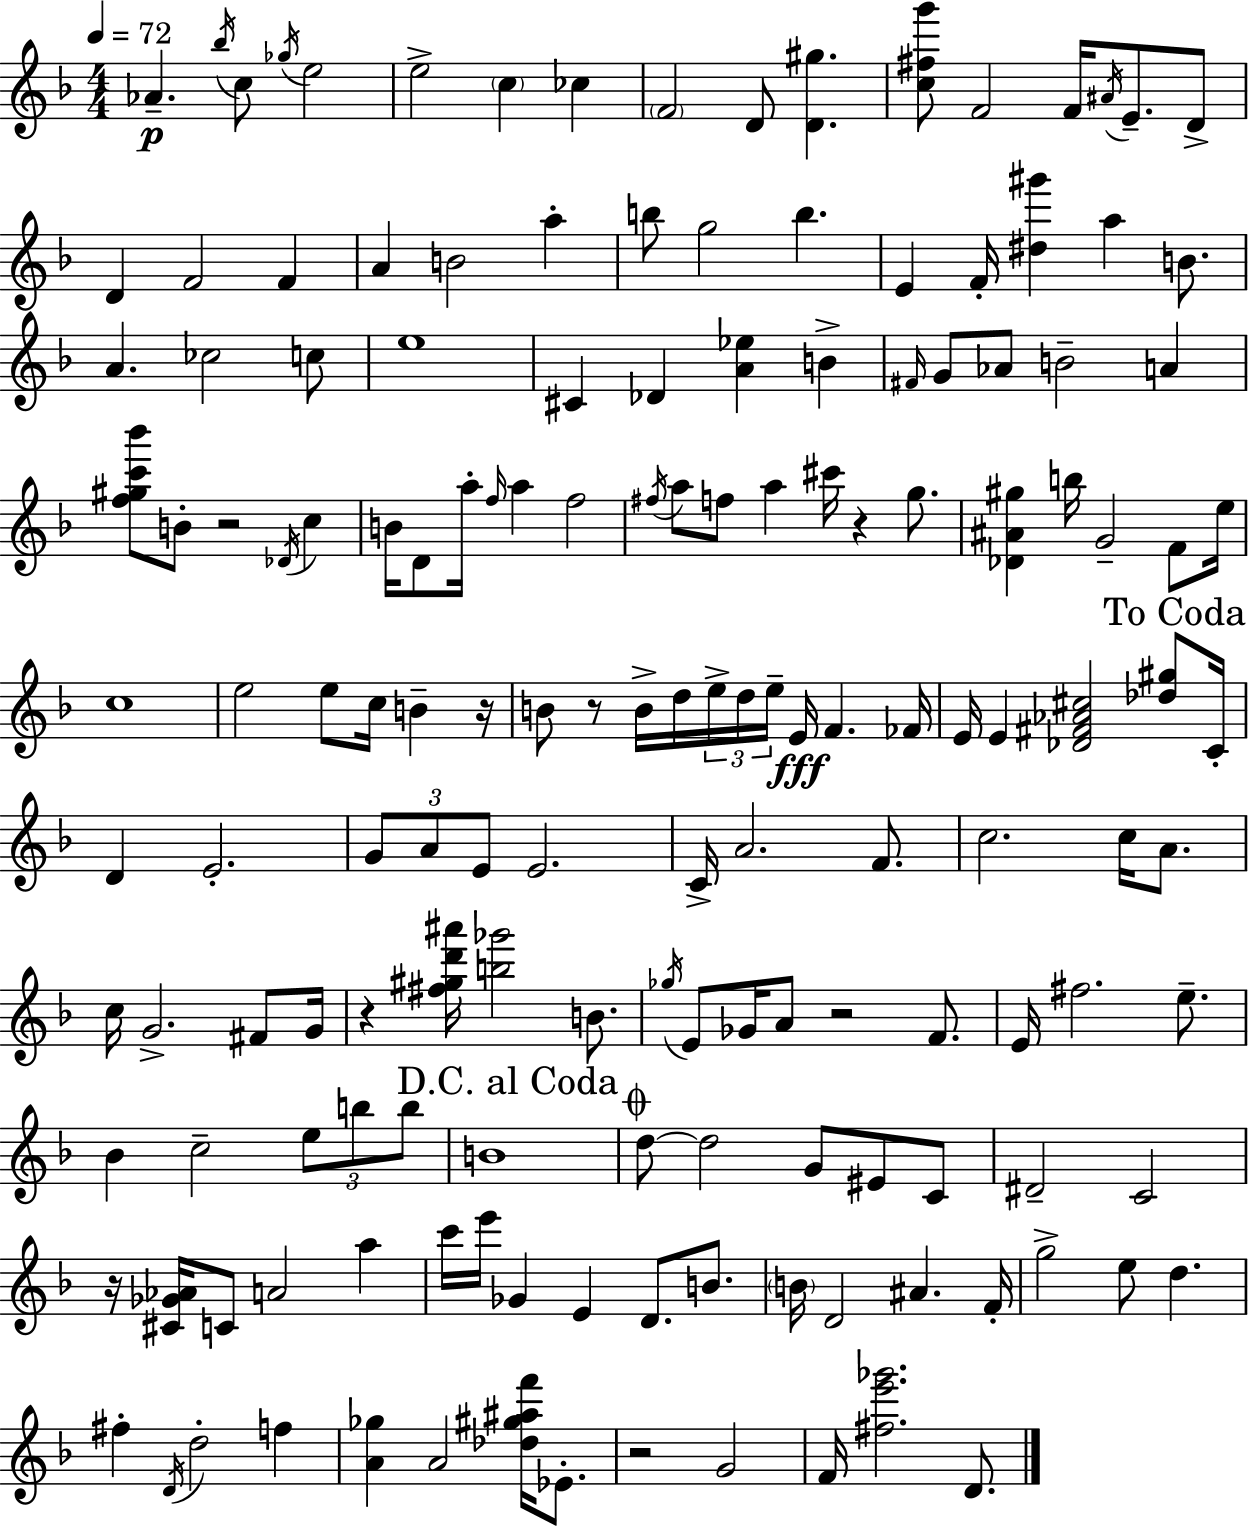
{
  \clef treble
  \numericTimeSignature
  \time 4/4
  \key f \major
  \tempo 4 = 72
  aes'4.--\p \acciaccatura { bes''16 } c''8 \acciaccatura { ges''16 } e''2 | e''2-> \parenthesize c''4 ces''4 | \parenthesize f'2 d'8 <d' gis''>4. | <c'' fis'' g'''>8 f'2 f'16 \acciaccatura { ais'16 } e'8.-- d'8-> | \break d'4 f'2 f'4 | a'4 b'2 a''4-. | b''8 g''2 b''4. | e'4 f'16-. <dis'' gis'''>4 a''4 b'8. | \break a'4. ces''2 c''8 | e''1 | cis'4 des'4 <a' ees''>4 b'4-> | \grace { fis'16 } g'8 aes'8 b'2-- a'4 | \break <f'' gis'' c''' bes'''>8 b'8-. r2 \acciaccatura { des'16 } c''4 | b'16 d'8 a''16-. \grace { f''16 } a''4 f''2 | \acciaccatura { fis''16 } a''8 f''8 a''4 cis'''16 r4 g''8. | <des' ais' gis''>4 b''16 g'2-- f'8 e''16 | \break c''1 | e''2 e''8 c''16 b'4-- r16 | b'8 r8 b'16-> d''16 \tuplet 3/2 { e''16-> d''16 e''16-- } e'16\fff f'4. fes'16 | e'16 e'4 <des' fis' aes' cis''>2 <des'' gis''>8 c'16-. | \break \once \override Score.RehearsalMark.break-visibility = #begin-of-line-invisible \once \override Score.RehearsalMark.self-alignment-X = #RIGHT \mark "To Coda" d'4 e'2.-. | \tuplet 3/2 { g'8 a'8 e'8 } e'2. | c'16-> a'2. f'8. | c''2. c''16 a'8. | \break c''16 g'2.-> fis'8 g'16 | r4 <fis'' gis'' d''' ais'''>16 <b'' ges'''>2 b'8. | \acciaccatura { ges''16 } e'8 ges'16 a'8 r2 f'8. | e'16 fis''2. e''8.-- | \break bes'4 c''2-- \tuplet 3/2 { e''8 b''8 b''8 } | b'1 | \once \override Score.RehearsalMark.break-visibility = #begin-of-line-invisible \once \override Score.RehearsalMark.self-alignment-X = #RIGHT \mark "D.C. al Coda" <>^\markup { \musicglyph "scripts.coda" } d''8~ d''2 g'8 eis'8 c'8 | dis'2-- c'2 | \break r16 <cis' ges' aes'>16 c'8 a'2 a''4 | c'''16 e'''16 ges'4 e'4 d'8. b'8. | \parenthesize b'16 d'2 ais'4. f'16-. | g''2-> e''8 d''4. | \break fis''4-. \acciaccatura { d'16 } d''2-. f''4 | <a' ges''>4 a'2 <des'' gis'' ais'' f'''>16 ees'8.-. | r2 g'2 | f'16 <fis'' e''' ges'''>2. d'8. | \break \bar "|."
}